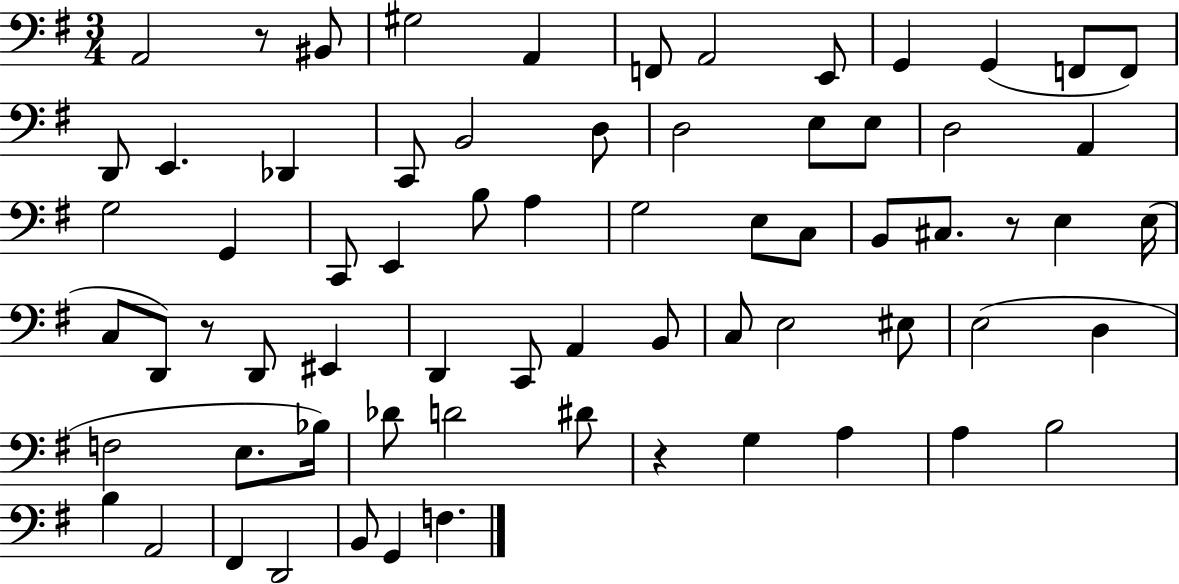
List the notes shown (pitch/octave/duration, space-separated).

A2/h R/e B#2/e G#3/h A2/q F2/e A2/h E2/e G2/q G2/q F2/e F2/e D2/e E2/q. Db2/q C2/e B2/h D3/e D3/h E3/e E3/e D3/h A2/q G3/h G2/q C2/e E2/q B3/e A3/q G3/h E3/e C3/e B2/e C#3/e. R/e E3/q E3/s C3/e D2/e R/e D2/e E#2/q D2/q C2/e A2/q B2/e C3/e E3/h E#3/e E3/h D3/q F3/h E3/e. Bb3/s Db4/e D4/h D#4/e R/q G3/q A3/q A3/q B3/h B3/q A2/h F#2/q D2/h B2/e G2/q F3/q.